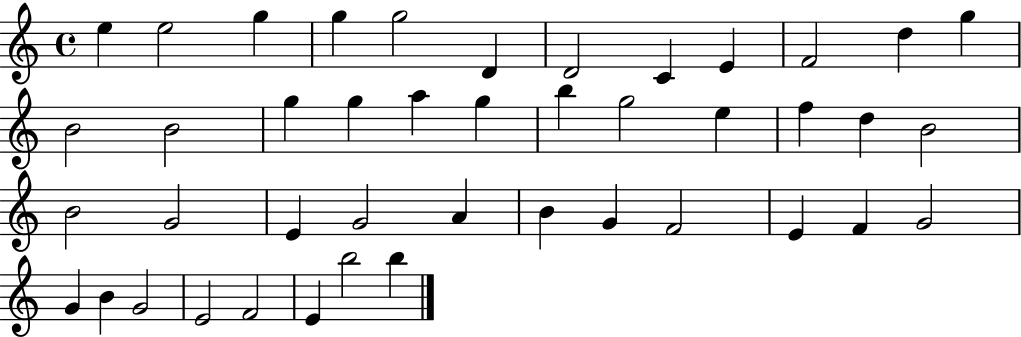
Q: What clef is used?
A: treble